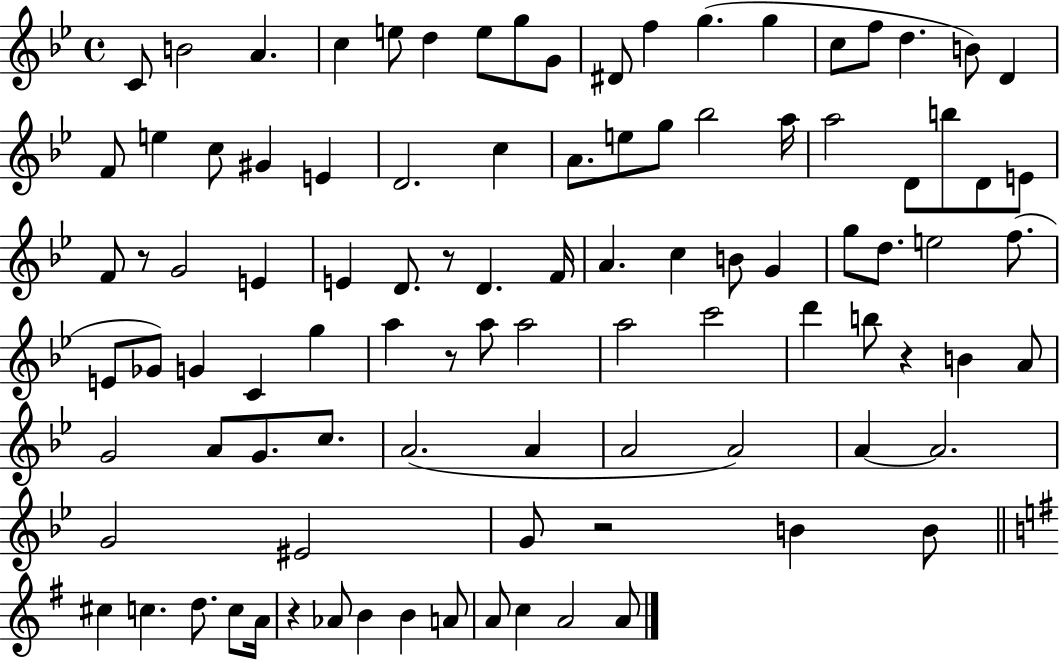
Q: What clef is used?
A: treble